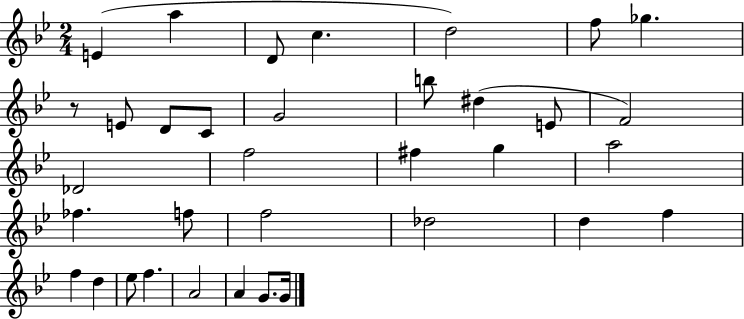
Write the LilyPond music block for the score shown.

{
  \clef treble
  \numericTimeSignature
  \time 2/4
  \key bes \major
  e'4( a''4 | d'8 c''4. | d''2) | f''8 ges''4. | \break r8 e'8 d'8 c'8 | g'2 | b''8 dis''4( e'8 | f'2) | \break des'2 | f''2 | fis''4 g''4 | a''2 | \break fes''4. f''8 | f''2 | des''2 | d''4 f''4 | \break f''4 d''4 | ees''8 f''4. | a'2 | a'4 g'8. g'16 | \break \bar "|."
}